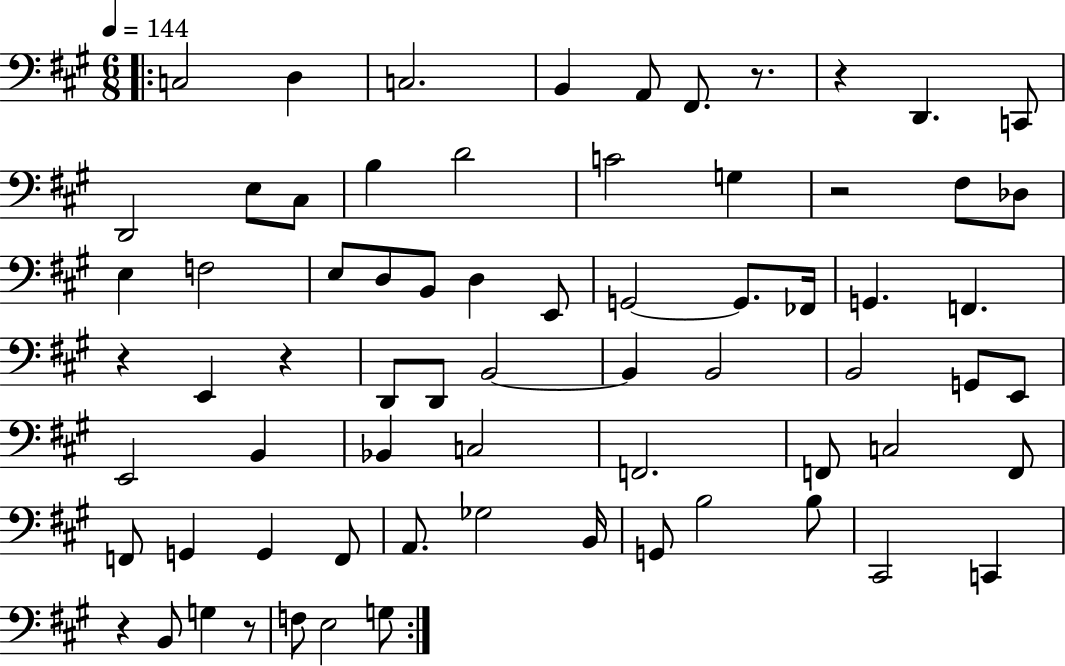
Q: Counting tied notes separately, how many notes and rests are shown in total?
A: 70